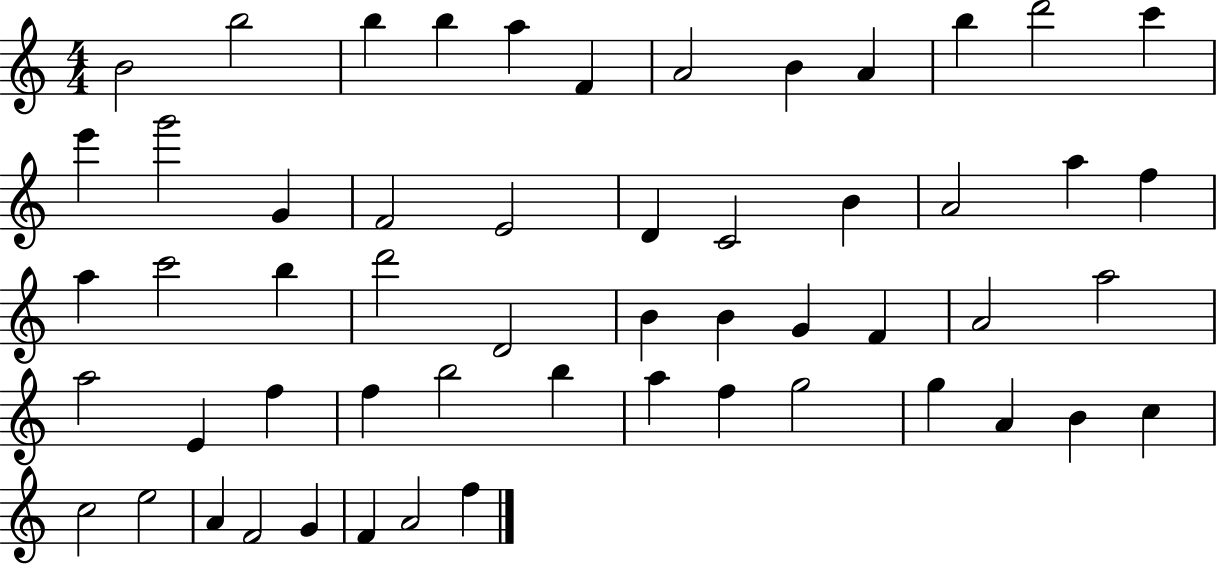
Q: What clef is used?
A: treble